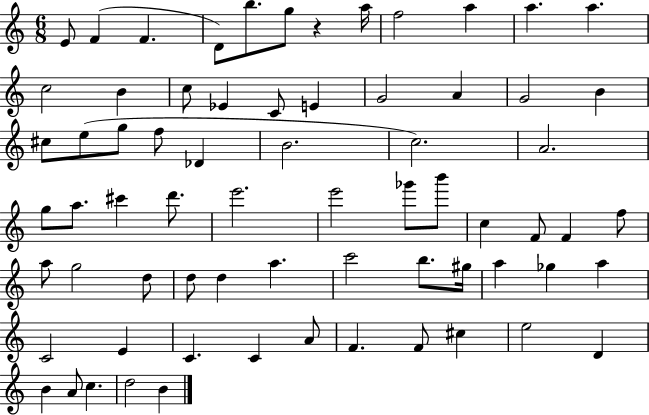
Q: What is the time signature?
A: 6/8